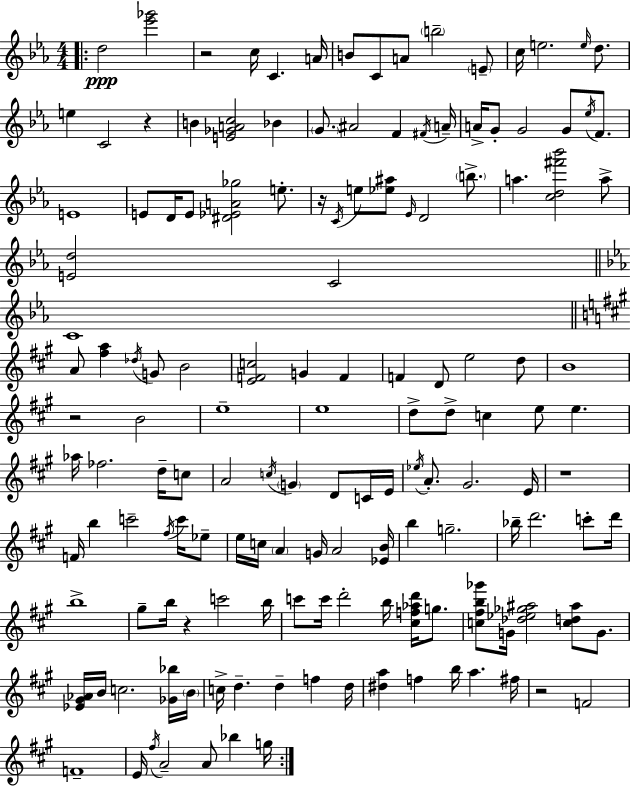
D5/h [Eb6,Gb6]/h R/h C5/s C4/q. A4/s B4/e C4/e A4/e B5/h E4/e C5/s E5/h. {E5/s} D5/e. E5/q C4/h R/q B4/q [E4,Gb4,A4,C5]/h Bb4/q G4/e. A#4/h F4/q {F#4/s} A4/s A4/s G4/e G4/h G4/e {Eb5/s} F4/e. E4/w E4/e D4/s E4/e [D#4,Eb4,A4,Gb5]/h E5/e. R/s {C4/s} E5/e [Eb5,A#5]/e {Eb4/s} D4/h B5/e. A5/q. [C5,D5,F#6,Bb6]/h A5/e [E4,D5]/h C4/h C4/w A4/e [F#5,A5]/q {Db5/s} G4/e B4/h [E4,F4,C5]/h G4/q F4/q F4/q D4/e E5/h D5/e B4/w R/h B4/h E5/w E5/w D5/e D5/e C5/q E5/e E5/q. Ab5/s Fb5/h. D5/s C5/e A4/h {C5/s} G4/q D4/e C4/s E4/s {Eb5/s} A4/e. G#4/h. E4/s R/w F4/s B5/q C6/h {F#5/s} C6/s Eb5/e E5/s C5/s A4/q G4/s A4/h [Eb4,B4]/s B5/q G5/h. Bb5/s D6/h. C6/e D6/s B5/w G#5/e B5/s R/q C6/h B5/s C6/e C6/s D6/h B5/s [C#5,F5,Ab5,D6]/s G5/e. [C5,F#5,B5,Gb6]/e G4/s [Db5,Eb5,Gb5,A#5]/h [C5,D5,A#5]/e G4/e. [Eb4,G#4,Ab4]/s B4/s C5/h. [Gb4,Bb5]/s B4/s C5/s D5/q. D5/q F5/q D5/s [D#5,A5]/q F5/q B5/s A5/q. F#5/s R/h F4/h F4/w E4/s {F#5/s} A4/h A4/e Bb5/q G5/s